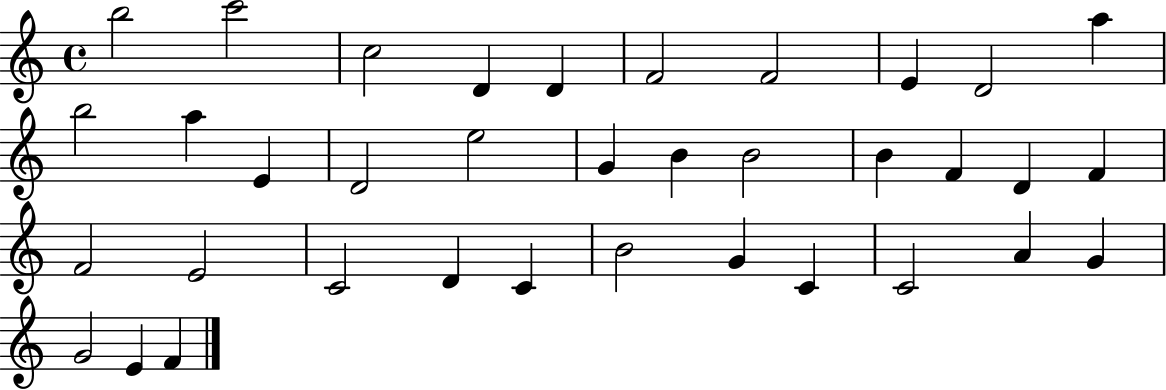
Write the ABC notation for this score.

X:1
T:
M:C
L:1/8
K:C
b4 c'4 | c4 D2 D2 | F4 F4 | E2 D4 a2 |
b4 a2 E2 | D4 e4 | G2 B2 B4 | B2 F2 D2 F2 |
F4 E4 | C4 D2 C2 | B4 G2 C2 | C4 A2 G2 |
G4 E2 F2 |]